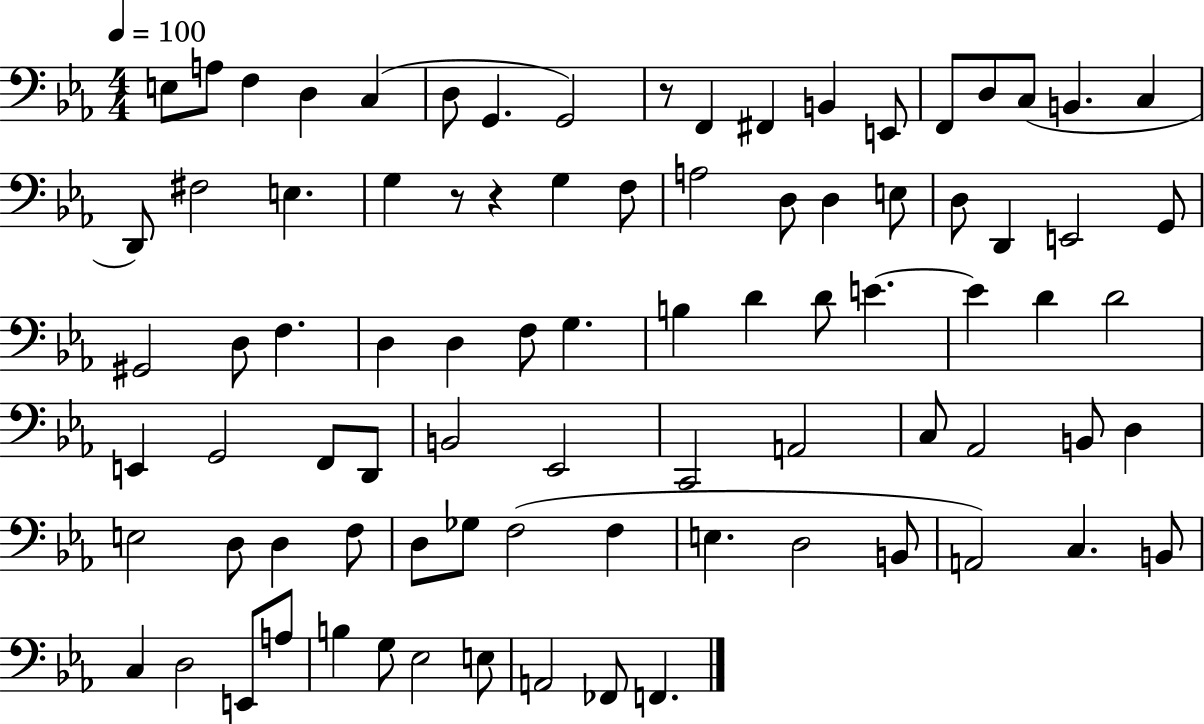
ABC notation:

X:1
T:
M:4/4
L:1/8
Q:1/4=100
K:Eb clef=bass
=E, =A, F,2 D,2 (C,2 | D, G,,3 G,,4) | z F,,2 ^F,,2 =B,,2 =E,, | F,, D, (C, =B,,3 C,2 |
D,,) ^F,4 =E,3 | G,2 z z2 G,2 F, | =A,4 D, D,2 =E, | D, D,,2 =E,,4 G,, |
^G,,4 D, F,3 | D,2 D,2 F, G,3 | =B,2 D2 D =E3- | =E2 D2 D4 |
=E,,2 G,,4 F,, D,, | =B,,4 E,,4 | C,,4 =A,,4 | C, A,,4 =B,, D,2 |
=E,4 D, D,2 F, | D, _G, (F,4 F,2 | =E,3 D,4 =B,, | =A,,4) C,3 =B,, |
C,2 D,4 =E,, =A, | =B,2 G, E,4 =E, | =A,,4 _F,, =F,,3 |]